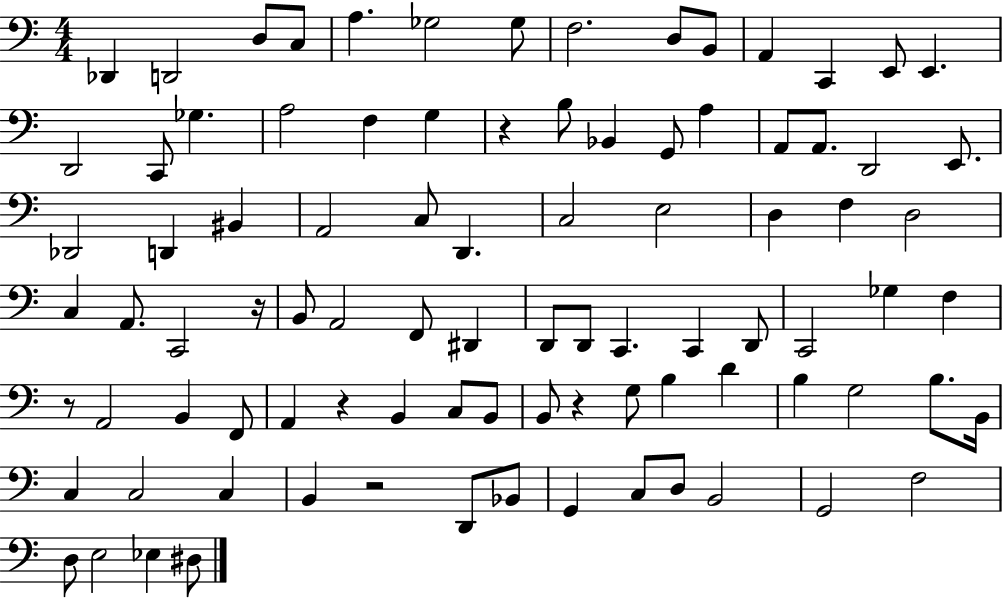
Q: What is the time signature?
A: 4/4